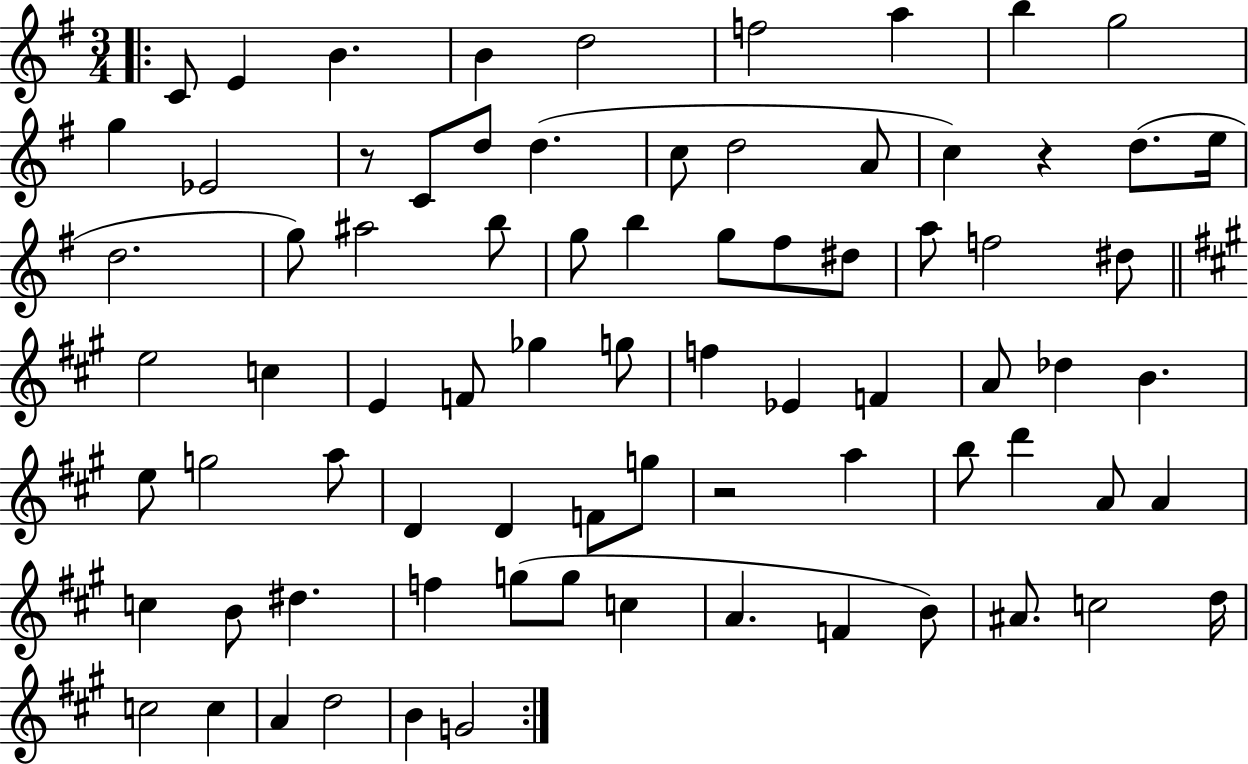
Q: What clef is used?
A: treble